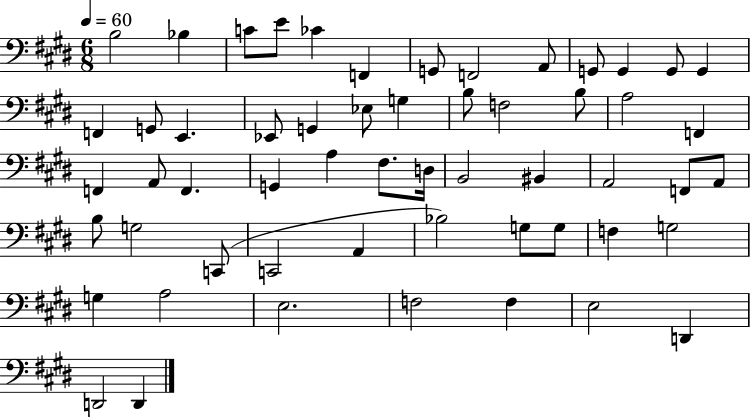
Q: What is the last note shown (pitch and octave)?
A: D2